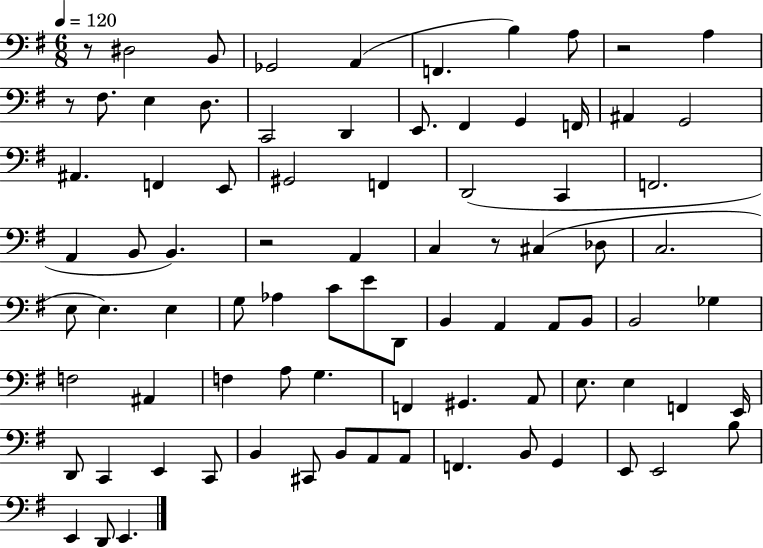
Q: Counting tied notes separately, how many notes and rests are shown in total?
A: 84